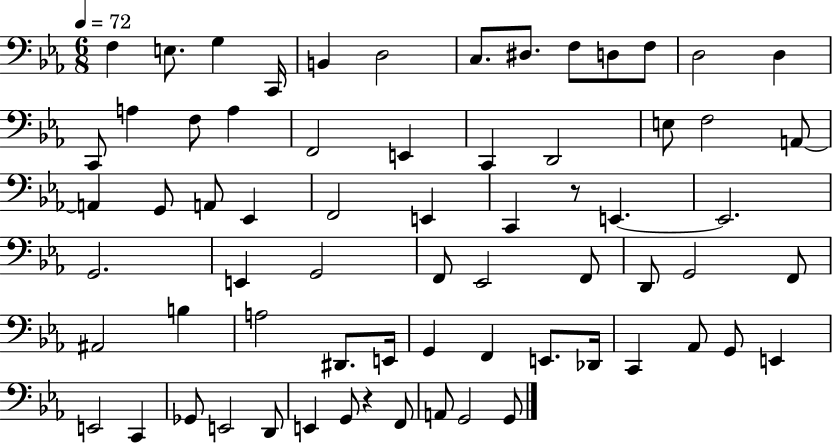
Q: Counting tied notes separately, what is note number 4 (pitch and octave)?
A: C2